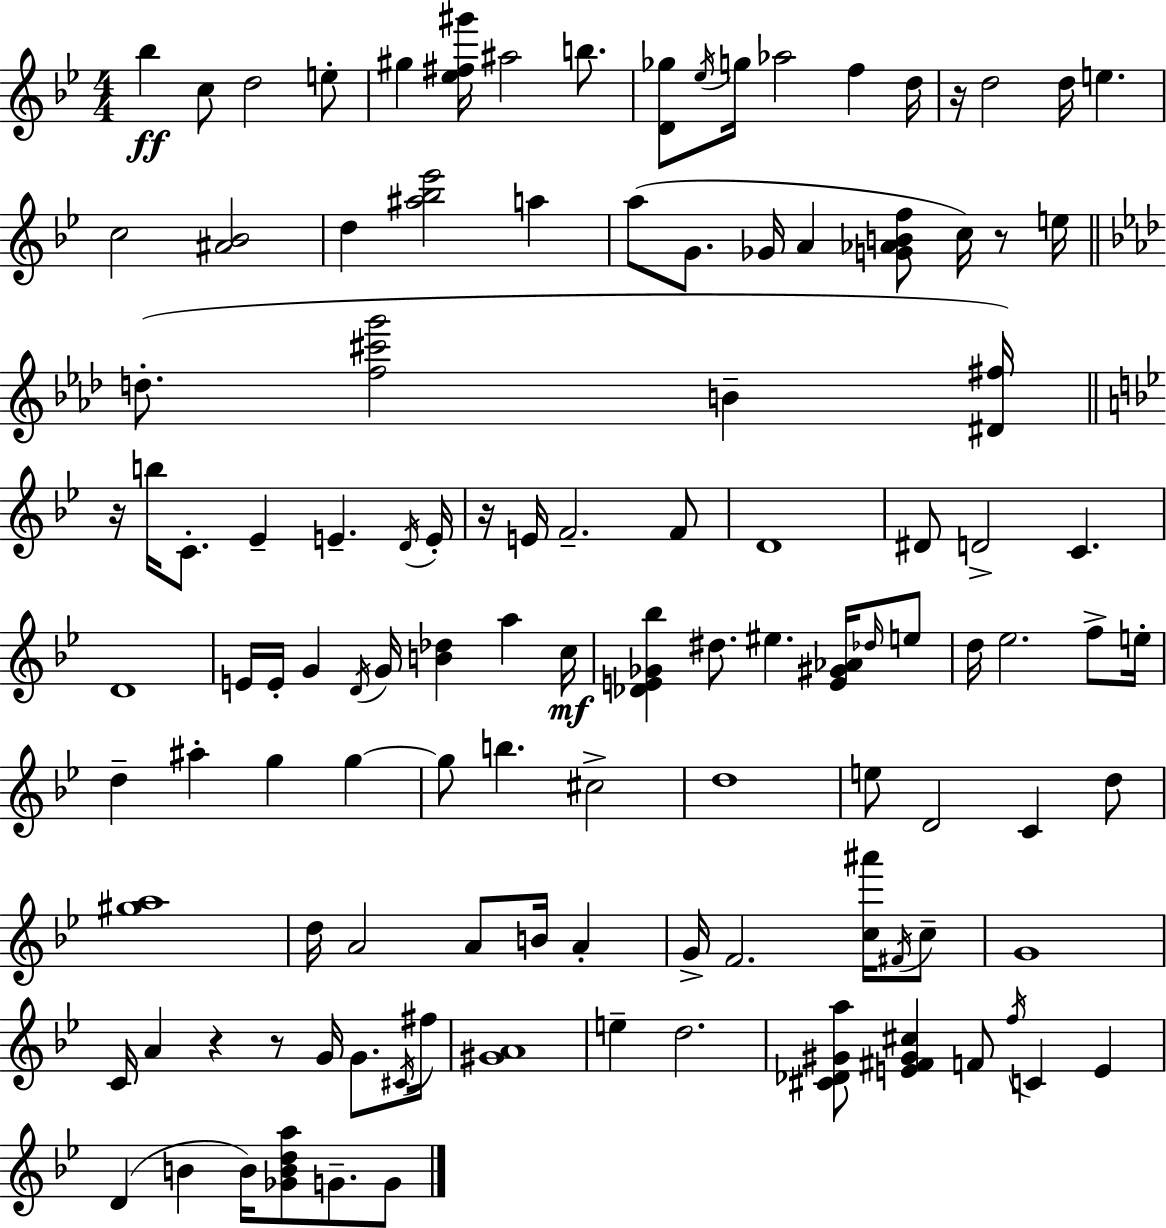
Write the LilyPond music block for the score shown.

{
  \clef treble
  \numericTimeSignature
  \time 4/4
  \key bes \major
  bes''4\ff c''8 d''2 e''8-. | gis''4 <ees'' fis'' gis'''>16 ais''2 b''8. | <d' ges''>8 \acciaccatura { ees''16 } g''16 aes''2 f''4 d''16 | r16 d''2 d''16 e''4. | \break c''2 <ais' bes'>2 | d''4 <ais'' bes'' ees'''>2 a''4 | a''8( g'8. ges'16 a'4 <g' aes' b' f''>8 c''16) r8 e''16 | \bar "||" \break \key aes \major d''8.-.( <f'' cis''' g'''>2 b'4-- <dis' fis''>16) | \bar "||" \break \key bes \major r16 b''16 c'8.-. ees'4-- e'4.-- \acciaccatura { d'16 } e'16-. | r16 e'16 f'2.-- f'8 | d'1 | dis'8 d'2-> c'4. | \break d'1 | e'16 e'16-. g'4 \acciaccatura { d'16 } g'16 <b' des''>4 a''4 c''16\mf | <des' e' ges' bes''>4 dis''8. eis''4. <e' gis' aes'>16 \grace { des''16 } e''8 | d''16 ees''2. f''8-> e''16-. | \break d''4-- ais''4-. g''4 g''4~ | g''8 b''4. cis''2-> | d''1 | e''8 d'2 c'4 d''8 | \break <gis'' a''>1 | d''16 a'2 a'8 b'16 a'4-. | g'16-> f'2. <c'' ais'''>16 \acciaccatura { fis'16 } c''8-- | g'1 | \break c'16 a'4 r4 r8 g'16 g'8. \acciaccatura { cis'16 } fis''16 | <gis' a'>1 | e''4-- d''2. | <cis' des' gis' a''>8 <e' fis' gis' cis''>4 f'8 \acciaccatura { f''16 } c'4 e'4 | \break d'4( b'4 b'16) <ges' b' d'' a''>8 g'8.-- g'8 | \bar "|."
}